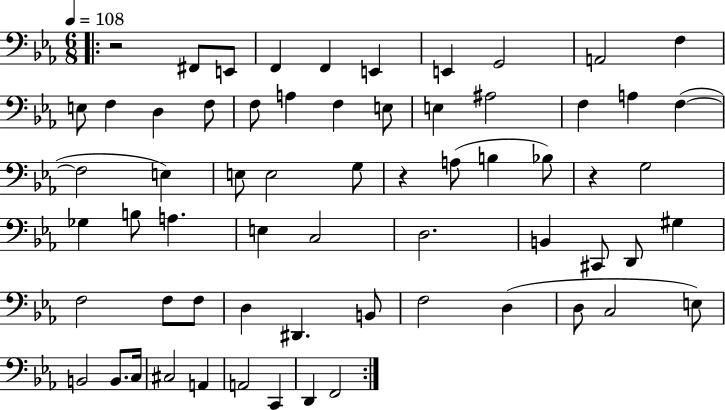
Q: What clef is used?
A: bass